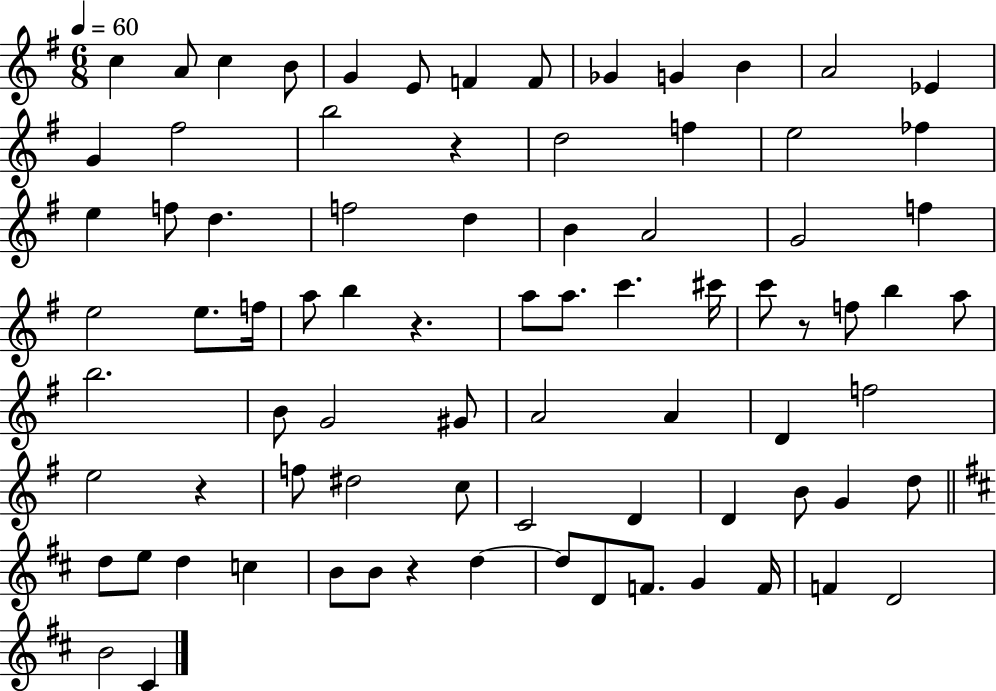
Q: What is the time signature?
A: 6/8